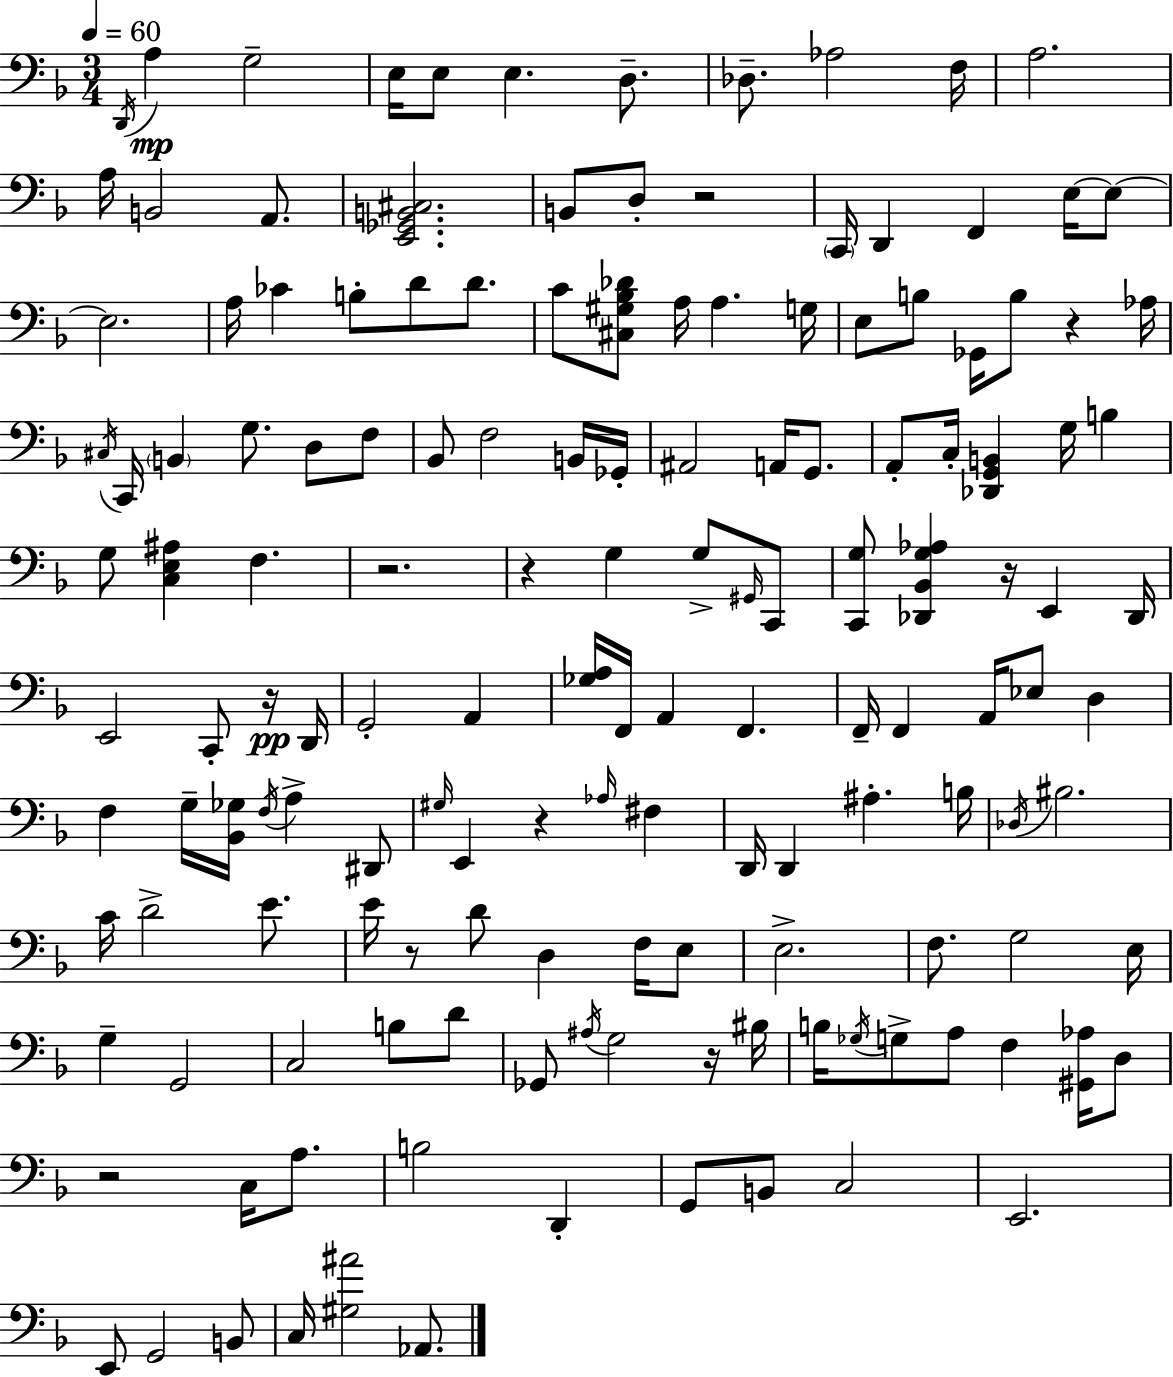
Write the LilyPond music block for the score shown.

{
  \clef bass
  \numericTimeSignature
  \time 3/4
  \key d \minor
  \tempo 4 = 60
  \acciaccatura { d,16 }\mp a4 g2-- | e16 e8 e4. d8.-- | des8.-- aes2 f16 | a2. | \break a16 b,2 a,8. | <e, ges, b, cis>2. | b,8 d8-. r2 | \parenthesize c,16 d,4 f,4 e16~ e8~ | \break e2. | a16 ces'4 b8-. d'8 d'8. | c'8 <cis gis bes des'>8 a16 a4. g16 | e8 b8 ges,16 b8 r4 aes16 | \break \acciaccatura { cis16 } c,16 \parenthesize b,4 g8. d8 f8 | bes,8 f2 b,16 ges,16-. | ais,2 a,16 g,8. | a,8-. c16-. <des, g, b,>4 g16 b4 | \break g8 <c e ais>4 f4. | r2. | r4 g4 g8-> \grace { gis,16 } c,8 | <c, g>8 <des, bes, g aes>4 r16 e,4 des,16 | \break e,2 c,8-. r16\pp d,16 | g,2-. a,4 | <ges a>16 f,16 a,4 f,4. | f,16-- f,4 a,16 ees8 d4 | \break f4 g16-- <bes, ges>16 \acciaccatura { f16 } a4-> dis,8 | \grace { gis16 } e,4 r4 \grace { aes16 } fis4 | d,16 d,4 ais4.-. b16 | \acciaccatura { des16 } bis2. | \break c'16 d'2-> e'8. | e'16 r8 d'8 d4 f16 e8 | e2.-> | f8. g2 e16 | \break g4-- g,2 | c2 b8 d'8 | ges,8 \acciaccatura { ais16 } g2 r16 bis16 | b16 \acciaccatura { ges16 } g8-> a8 f4 <gis, aes>16 d8 | \break r2 c16 a8. | b2 d,4-. | g,8 b,8 c2 | e,2. | \break e,8 g,2 b,8 | c16 <gis ais'>2 aes,8. | \bar "|."
}